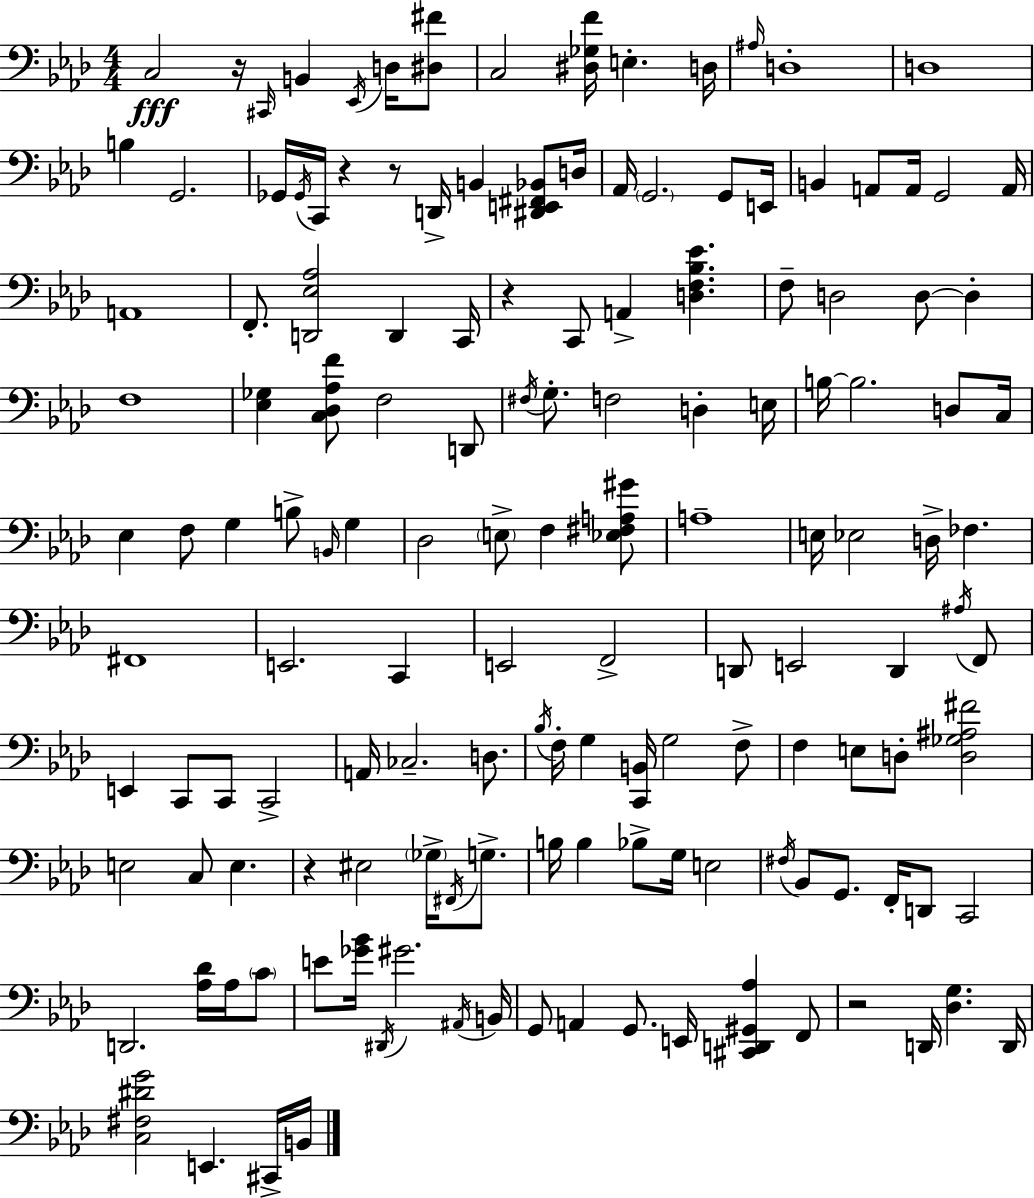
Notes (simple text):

C3/h R/s {C#2/s} B2/q {Eb2/s} D3/s [D#3,F#4]/e C3/h [D#3,Gb3,F4]/s E3/q. D3/s {A#3/s} D3/w D3/w B3/q G2/h. Gb2/s {Gb2/s} C2/s R/q R/e D2/s B2/q [D#2,E2,F#2,Bb2]/e D3/s Ab2/s G2/h. G2/e E2/s B2/q A2/e A2/s G2/h A2/s A2/w F2/e. [D2,Eb3,Ab3]/h D2/q C2/s R/q C2/e A2/q [D3,F3,Bb3,Eb4]/q. F3/e D3/h D3/e D3/q F3/w [Eb3,Gb3]/q [C3,Db3,Ab3,F4]/e F3/h D2/e {F#3/s} G3/e. F3/h D3/q E3/s B3/s B3/h. D3/e C3/s Eb3/q F3/e G3/q B3/e {B2/s} G3/q Db3/h E3/e F3/q [Eb3,F#3,A3,G#4]/e A3/w E3/s Eb3/h D3/s Fb3/q. F#2/w E2/h. C2/q E2/h F2/h D2/e E2/h D2/q {A#3/s} F2/e E2/q C2/e C2/e C2/h A2/s Cb3/h. D3/e. {Bb3/s} F3/s G3/q [C2,B2]/s G3/h F3/e F3/q E3/e D3/e [D3,Gb3,A#3,F#4]/h E3/h C3/e E3/q. R/q E#3/h Gb3/s {F#2/s} G3/e. B3/s B3/q Bb3/e G3/s E3/h {F#3/s} Bb2/e G2/e. F2/s D2/e C2/h D2/h. [Ab3,Db4]/s Ab3/s C4/e E4/e [Gb4,Bb4]/s {D#2/s} G#4/h. {A#2/s} B2/s G2/e A2/q G2/e. E2/s [C#2,D2,G#2,Ab3]/q F2/e R/h D2/s [Db3,G3]/q. D2/s [C3,F#3,D#4,G4]/h E2/q. C#2/s B2/s